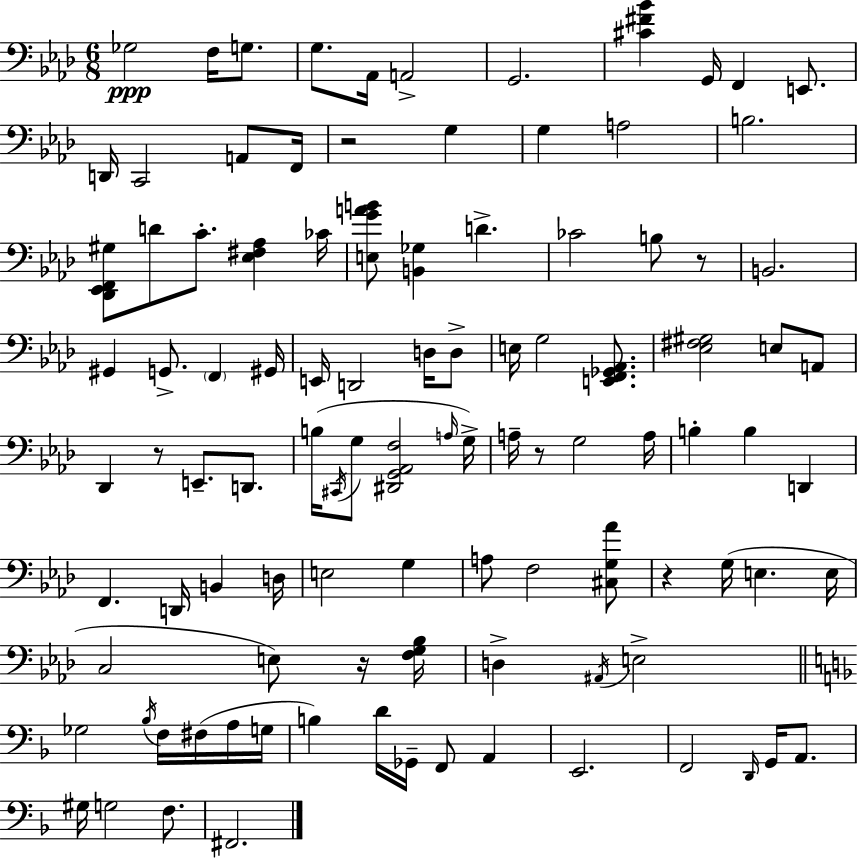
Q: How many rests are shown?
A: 6